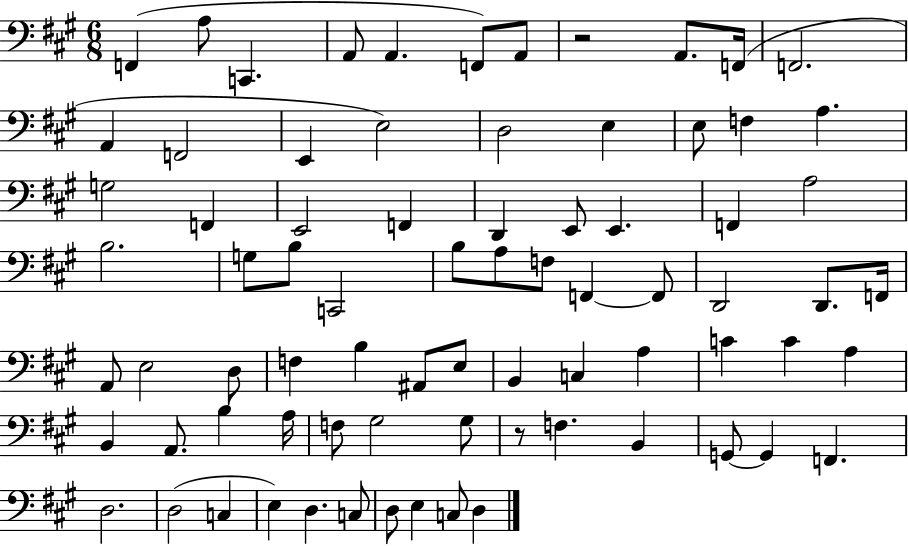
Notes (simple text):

F2/q A3/e C2/q. A2/e A2/q. F2/e A2/e R/h A2/e. F2/s F2/h. A2/q F2/h E2/q E3/h D3/h E3/q E3/e F3/q A3/q. G3/h F2/q E2/h F2/q D2/q E2/e E2/q. F2/q A3/h B3/h. G3/e B3/e C2/h B3/e A3/e F3/e F2/q F2/e D2/h D2/e. F2/s A2/e E3/h D3/e F3/q B3/q A#2/e E3/e B2/q C3/q A3/q C4/q C4/q A3/q B2/q A2/e. B3/q A3/s F3/e G#3/h G#3/e R/e F3/q. B2/q G2/e G2/q F2/q. D3/h. D3/h C3/q E3/q D3/q. C3/e D3/e E3/q C3/e D3/q